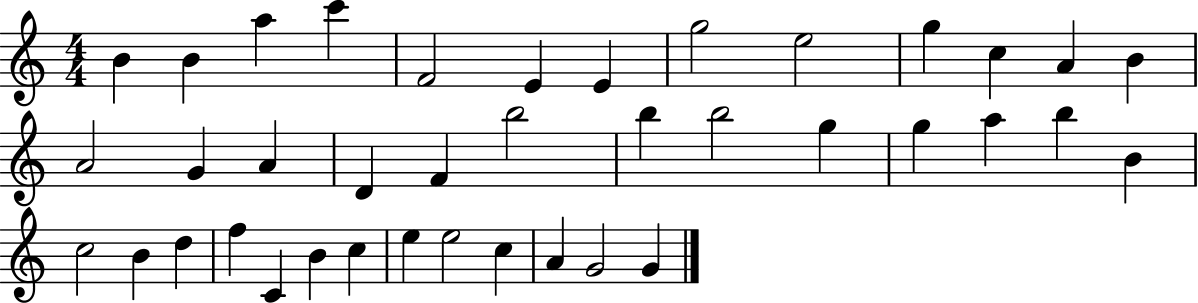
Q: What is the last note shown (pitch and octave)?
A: G4